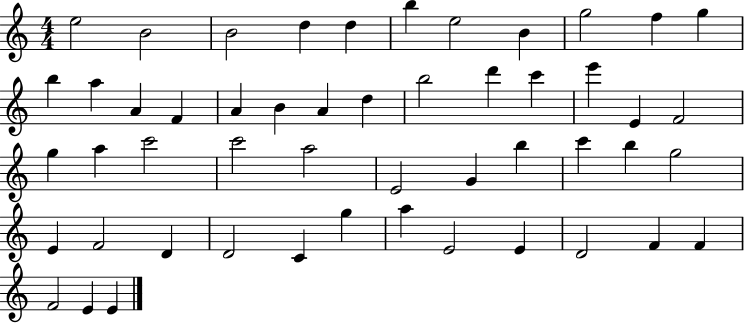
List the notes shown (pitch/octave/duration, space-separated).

E5/h B4/h B4/h D5/q D5/q B5/q E5/h B4/q G5/h F5/q G5/q B5/q A5/q A4/q F4/q A4/q B4/q A4/q D5/q B5/h D6/q C6/q E6/q E4/q F4/h G5/q A5/q C6/h C6/h A5/h E4/h G4/q B5/q C6/q B5/q G5/h E4/q F4/h D4/q D4/h C4/q G5/q A5/q E4/h E4/q D4/h F4/q F4/q F4/h E4/q E4/q